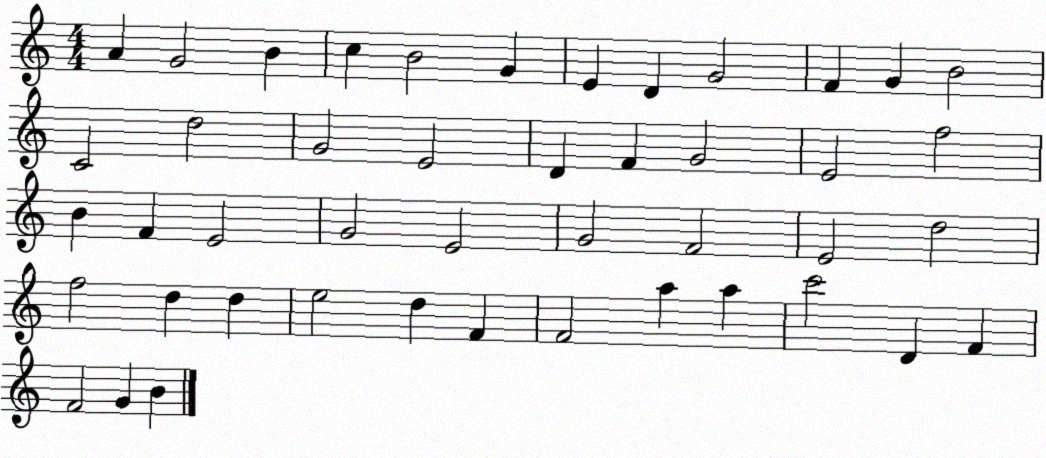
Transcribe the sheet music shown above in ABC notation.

X:1
T:
M:4/4
L:1/8
K:C
A2 G4 B2 | c2 B4 G2 | E2 D2 G4 | F2 G2 B4 |
C4 d4 | G4 E4 | D2 F2 G4 | E4 f4 |
B2 F2 E4 | G4 E4 | G4 F4 | E4 d4 |
f4 d2 d2 | e4 d2 F2 | F4 a2 a2 | c'4 D2 F2 |
F4 G2 B2 |]